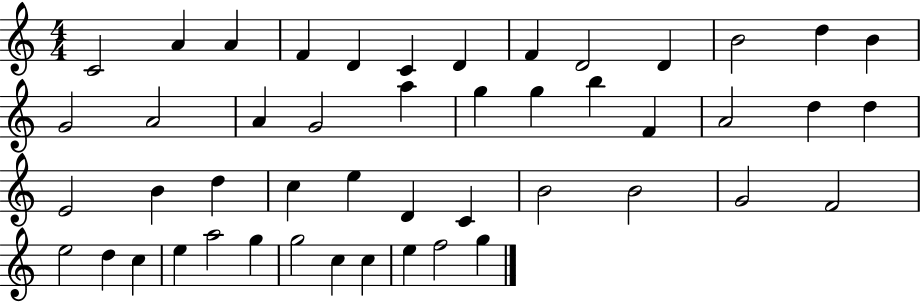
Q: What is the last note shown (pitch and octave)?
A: G5